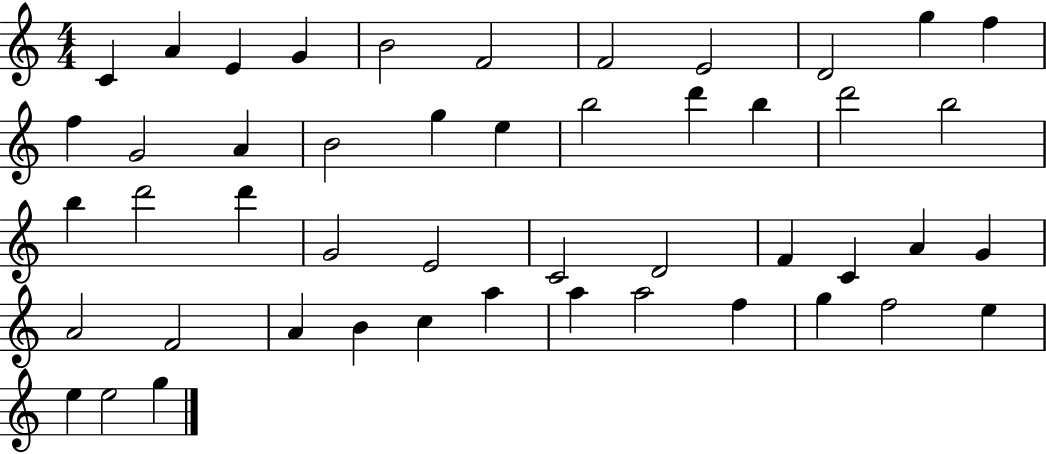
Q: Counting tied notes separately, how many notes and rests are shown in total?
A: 48